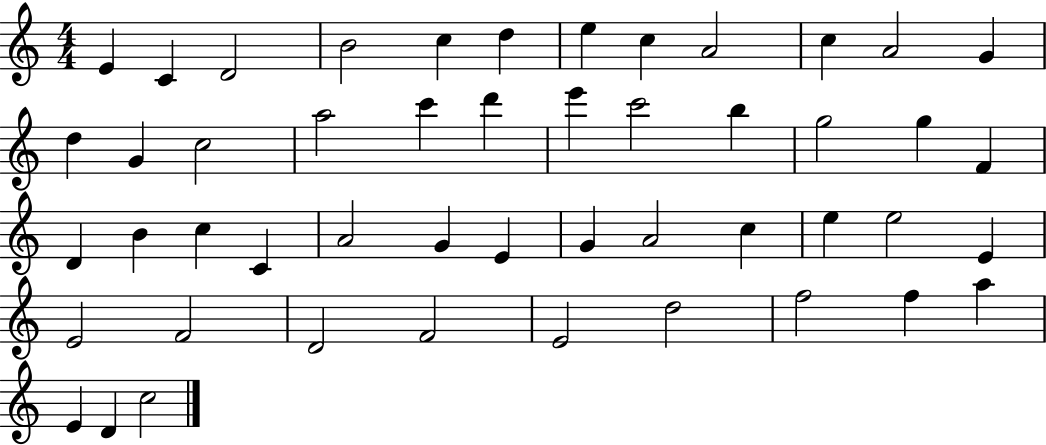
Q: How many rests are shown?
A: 0